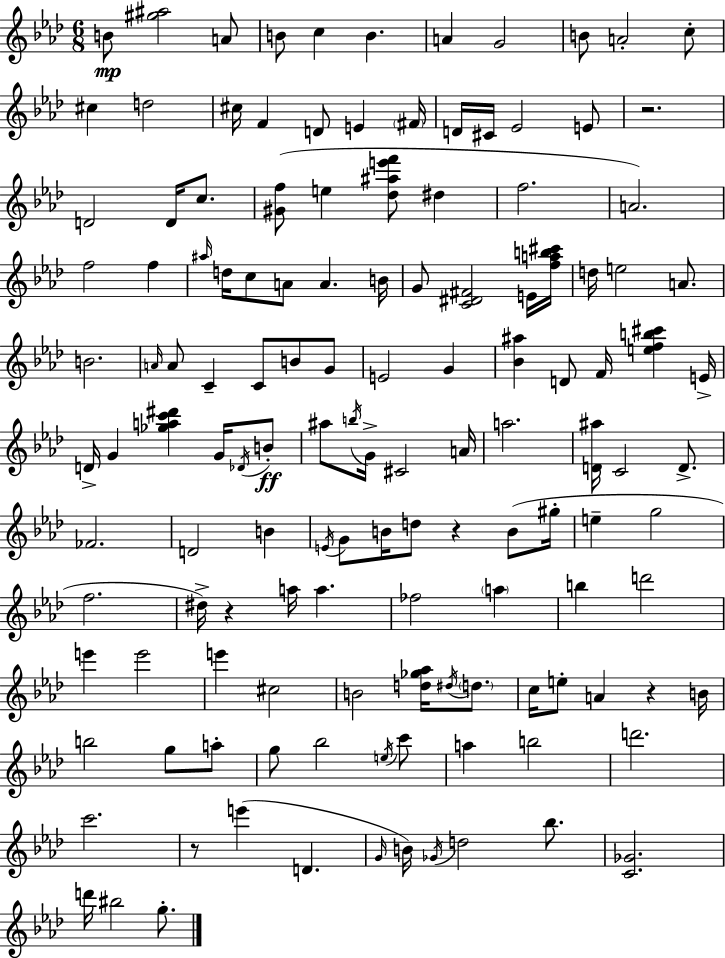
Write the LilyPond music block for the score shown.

{
  \clef treble
  \numericTimeSignature
  \time 6/8
  \key aes \major
  b'8\mp <gis'' ais''>2 a'8 | b'8 c''4 b'4. | a'4 g'2 | b'8 a'2-. c''8-. | \break cis''4 d''2 | cis''16 f'4 d'8 e'4 \parenthesize fis'16 | d'16 cis'16 ees'2 e'8 | r2. | \break d'2 d'16 c''8. | <gis' f''>8( e''4 <des'' ais'' e''' f'''>8 dis''4 | f''2. | a'2.) | \break f''2 f''4 | \grace { ais''16 } d''16 c''8 a'8 a'4. b'16 | g'8 <c' dis' fis'>2 e'16 <f'' a'' b'' cis'''>16 | d''16 e''2 a'8. | \break b'2. | \grace { a'16 } a'8 c'4-- c'8 b'8 g'8 | e'2 g'4 | <bes' ais''>4 d'8 f'16 <e'' f'' b'' cis'''>4 e'16-> | \break d'16-> g'4 <ges'' a'' c''' dis'''>4 g'16 \acciaccatura { des'16 } b'8-.\ff | ais''8 \acciaccatura { b''16 } g'16-> cis'2 a'16 | a''2. | <d' ais''>16 c'2 d'8.-> | \break fes'2. | d'2 b'4 | \acciaccatura { e'16 } g'8 b'16 d''8 r4 b'8( gis''16-. | e''4-- g''2 | \break f''2. | dis''16->) r4 a''16 a''4. | fes''2 \parenthesize a''4 | b''4 d'''2 | \break e'''4 e'''2 | e'''4 cis''2 | b'2 <d'' ges'' aes''>16 \acciaccatura { dis''16 } \parenthesize d''8. | c''16 e''8-. a'4 r4 b'16 | \break b''2 g''8 a''8-. | g''8 bes''2 \acciaccatura { e''16 } c'''8 | a''4 b''2 | d'''2. | \break c'''2. | r8 e'''4( d'4. | \grace { g'16 } b'16) \acciaccatura { ges'16 } d''2 bes''8. | <c' ges'>2. | \break d'''16 bis''2 g''8.-. | \bar "|."
}